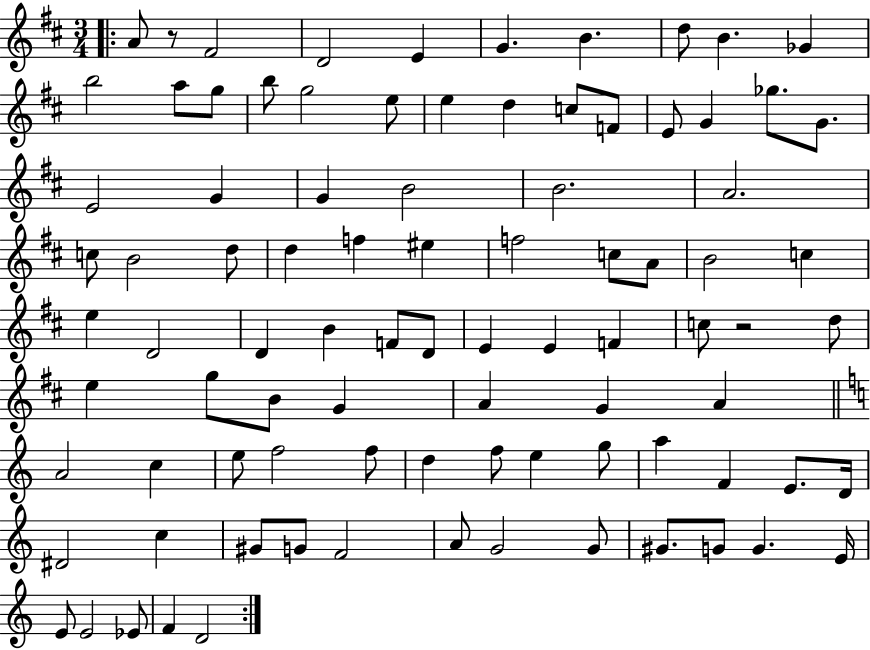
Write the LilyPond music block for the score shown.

{
  \clef treble
  \numericTimeSignature
  \time 3/4
  \key d \major
  \repeat volta 2 { \bar ".|:" a'8 r8 fis'2 | d'2 e'4 | g'4. b'4. | d''8 b'4. ges'4 | \break b''2 a''8 g''8 | b''8 g''2 e''8 | e''4 d''4 c''8 f'8 | e'8 g'4 ges''8. g'8. | \break e'2 g'4 | g'4 b'2 | b'2. | a'2. | \break c''8 b'2 d''8 | d''4 f''4 eis''4 | f''2 c''8 a'8 | b'2 c''4 | \break e''4 d'2 | d'4 b'4 f'8 d'8 | e'4 e'4 f'4 | c''8 r2 d''8 | \break e''4 g''8 b'8 g'4 | a'4 g'4 a'4 | \bar "||" \break \key a \minor a'2 c''4 | e''8 f''2 f''8 | d''4 f''8 e''4 g''8 | a''4 f'4 e'8. d'16 | \break dis'2 c''4 | gis'8 g'8 f'2 | a'8 g'2 g'8 | gis'8. g'8 g'4. e'16 | \break e'8 e'2 ees'8 | f'4 d'2 | }
}